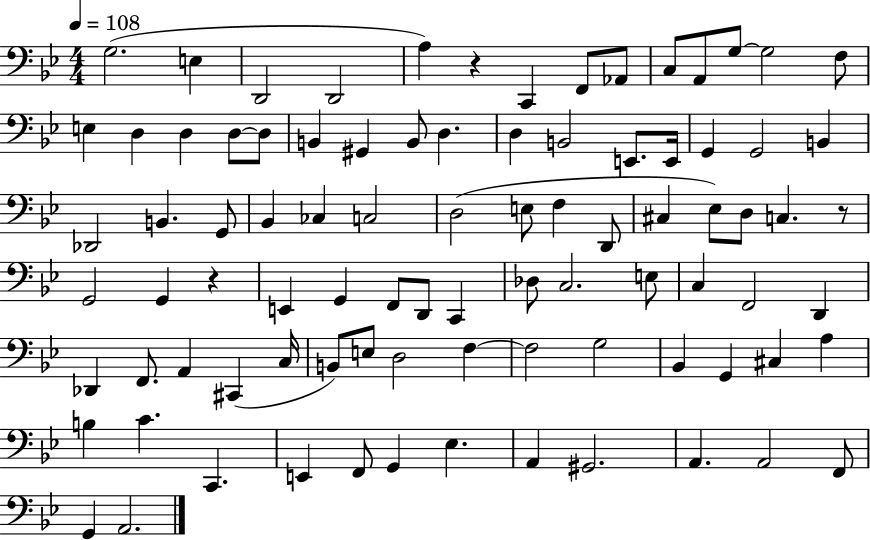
G3/h. E3/q D2/h D2/h A3/q R/q C2/q F2/e Ab2/e C3/e A2/e G3/e G3/h F3/e E3/q D3/q D3/q D3/e D3/e B2/q G#2/q B2/e D3/q. D3/q B2/h E2/e. E2/s G2/q G2/h B2/q Db2/h B2/q. G2/e Bb2/q Cb3/q C3/h D3/h E3/e F3/q D2/e C#3/q Eb3/e D3/e C3/q. R/e G2/h G2/q R/q E2/q G2/q F2/e D2/e C2/q Db3/e C3/h. E3/e C3/q F2/h D2/q Db2/q F2/e. A2/q C#2/q C3/s B2/e E3/e D3/h F3/q F3/h G3/h Bb2/q G2/q C#3/q A3/q B3/q C4/q. C2/q. E2/q F2/e G2/q Eb3/q. A2/q G#2/h. A2/q. A2/h F2/e G2/q A2/h.